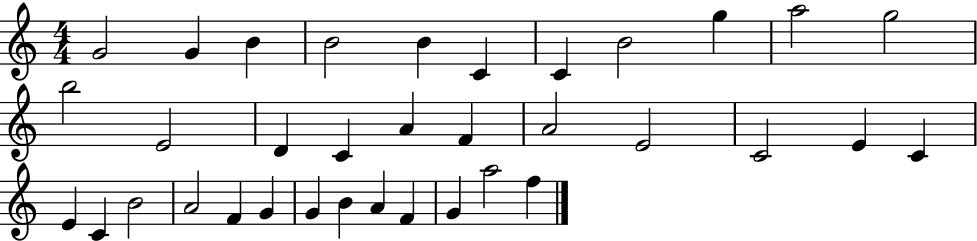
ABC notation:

X:1
T:
M:4/4
L:1/8
K:C
G4 G2 B2 | B4 B2 C2 | C2 B4 g2 | a4 g4 |
b4 E4 | D2 C2 A2 F2 | A4 E4 | C4 E2 C2 |
E2 C2 B4 | A4 F2 G2 | G2 B2 A2 F2 | G2 a4 f2 |]